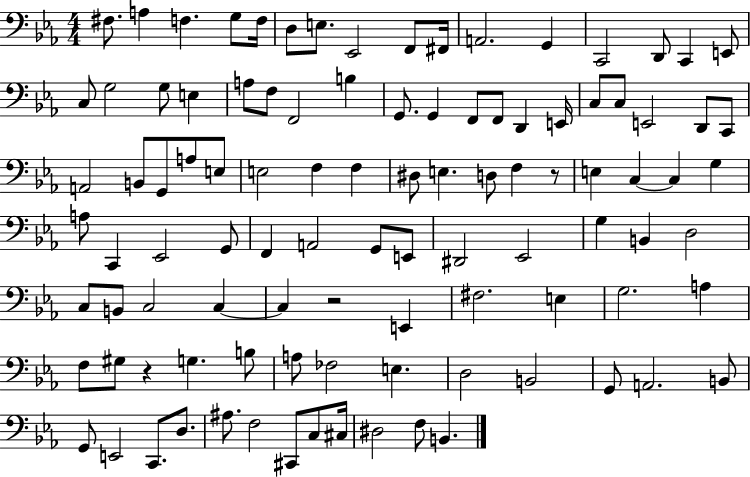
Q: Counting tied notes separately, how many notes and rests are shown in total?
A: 101